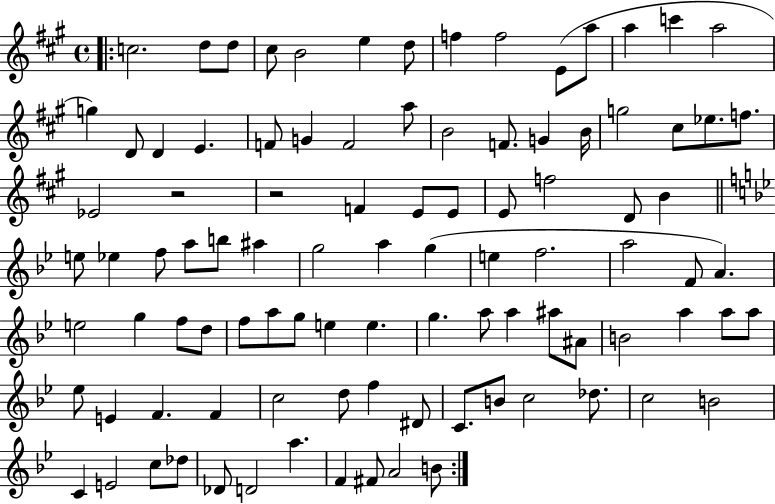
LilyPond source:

{
  \clef treble
  \time 4/4
  \defaultTimeSignature
  \key a \major
  \repeat volta 2 { \bar ".|:" c''2. d''8 d''8 | cis''8 b'2 e''4 d''8 | f''4 f''2 e'8( a''8 | a''4 c'''4 a''2 | \break g''4) d'8 d'4 e'4. | f'8 g'4 f'2 a''8 | b'2 f'8. g'4 b'16 | g''2 cis''8 ees''8. f''8. | \break ees'2 r2 | r2 f'4 e'8 e'8 | e'8 f''2 d'8 b'4 | \bar "||" \break \key bes \major e''8 ees''4 f''8 a''8 b''8 ais''4 | g''2 a''4 g''4( | e''4 f''2. | a''2 f'8 a'4.) | \break e''2 g''4 f''8 d''8 | f''8 a''8 g''8 e''4 e''4. | g''4. a''8 a''4 ais''8 ais'8 | b'2 a''4 a''8 a''8 | \break ees''8 e'4 f'4. f'4 | c''2 d''8 f''4 dis'8 | c'8. b'8 c''2 des''8. | c''2 b'2 | \break c'4 e'2 c''8 des''8 | des'8 d'2 a''4. | f'4 fis'8 a'2 b'8 | }
}